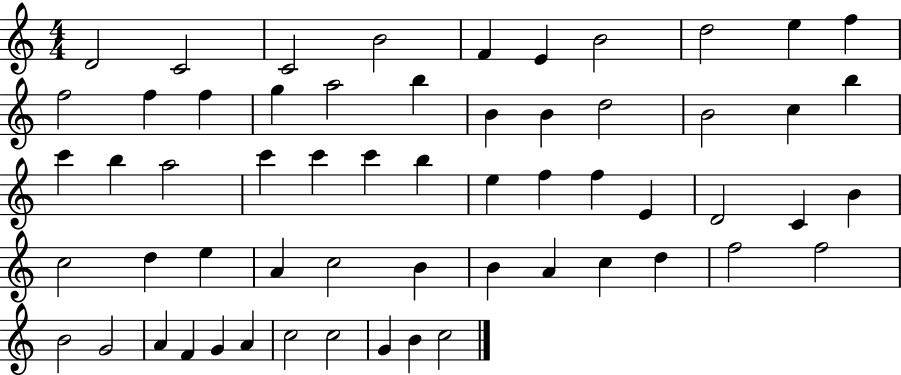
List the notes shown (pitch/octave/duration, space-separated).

D4/h C4/h C4/h B4/h F4/q E4/q B4/h D5/h E5/q F5/q F5/h F5/q F5/q G5/q A5/h B5/q B4/q B4/q D5/h B4/h C5/q B5/q C6/q B5/q A5/h C6/q C6/q C6/q B5/q E5/q F5/q F5/q E4/q D4/h C4/q B4/q C5/h D5/q E5/q A4/q C5/h B4/q B4/q A4/q C5/q D5/q F5/h F5/h B4/h G4/h A4/q F4/q G4/q A4/q C5/h C5/h G4/q B4/q C5/h